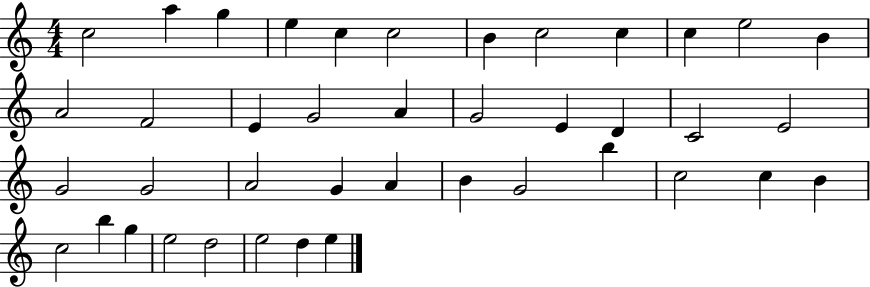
{
  \clef treble
  \numericTimeSignature
  \time 4/4
  \key c \major
  c''2 a''4 g''4 | e''4 c''4 c''2 | b'4 c''2 c''4 | c''4 e''2 b'4 | \break a'2 f'2 | e'4 g'2 a'4 | g'2 e'4 d'4 | c'2 e'2 | \break g'2 g'2 | a'2 g'4 a'4 | b'4 g'2 b''4 | c''2 c''4 b'4 | \break c''2 b''4 g''4 | e''2 d''2 | e''2 d''4 e''4 | \bar "|."
}